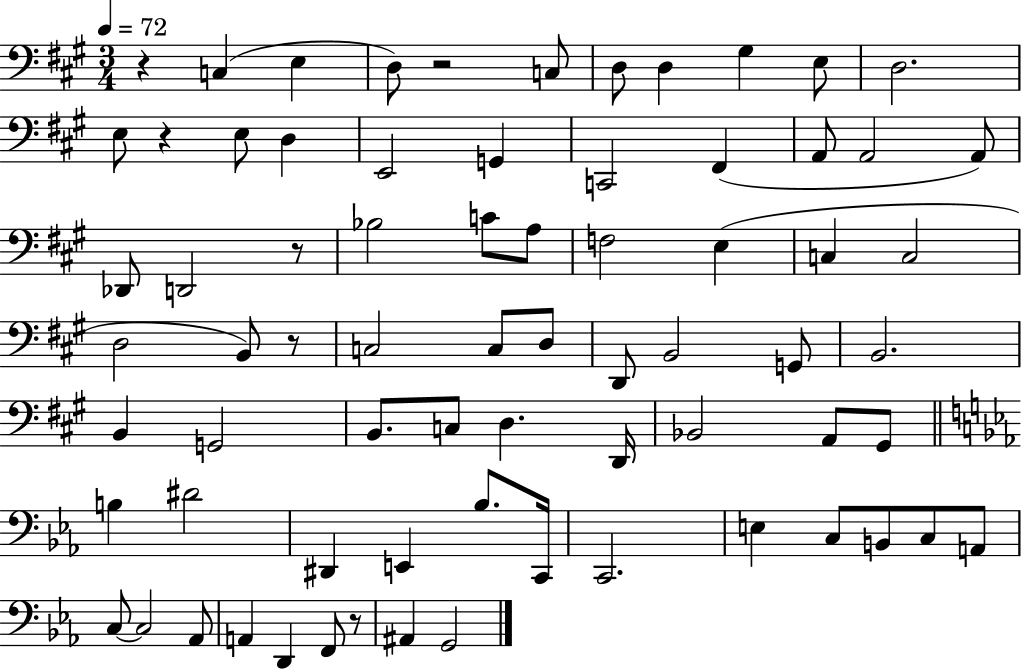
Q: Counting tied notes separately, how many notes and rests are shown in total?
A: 72